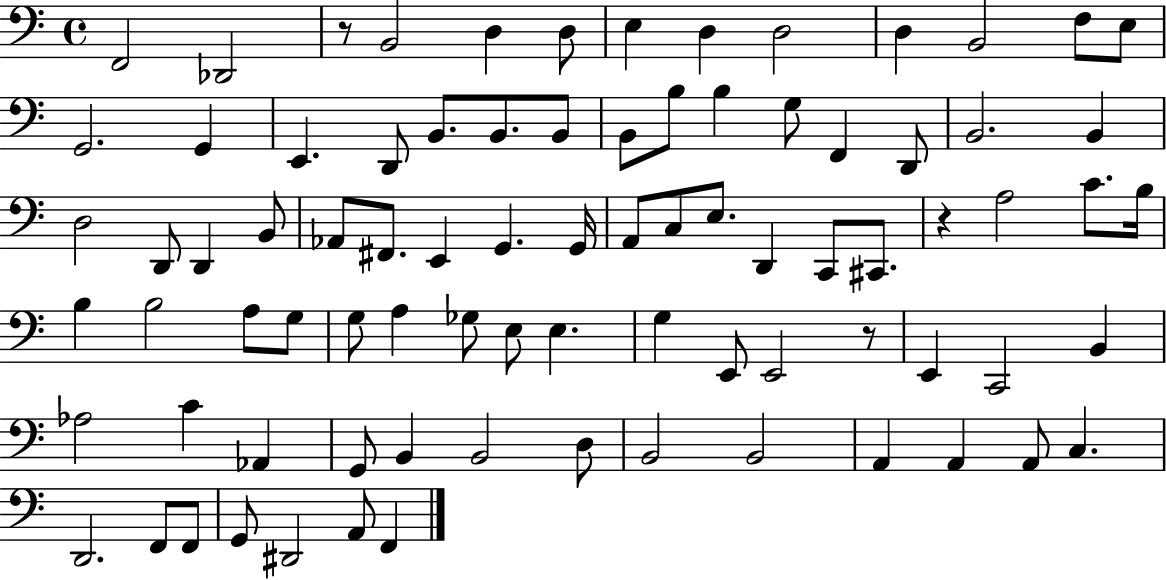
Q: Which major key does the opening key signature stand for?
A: C major